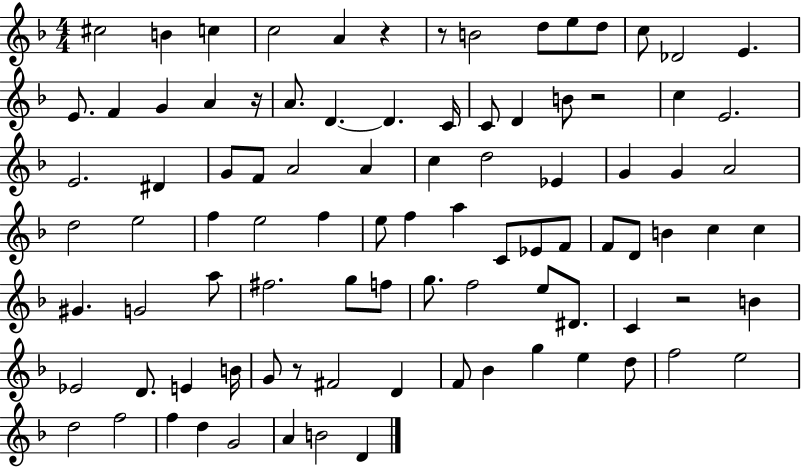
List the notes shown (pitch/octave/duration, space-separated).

C#5/h B4/q C5/q C5/h A4/q R/q R/e B4/h D5/e E5/e D5/e C5/e Db4/h E4/q. E4/e. F4/q G4/q A4/q R/s A4/e. D4/q. D4/q. C4/s C4/e D4/q B4/e R/h C5/q E4/h. E4/h. D#4/q G4/e F4/e A4/h A4/q C5/q D5/h Eb4/q G4/q G4/q A4/h D5/h E5/h F5/q E5/h F5/q E5/e F5/q A5/q C4/e Eb4/e F4/e F4/e D4/e B4/q C5/q C5/q G#4/q. G4/h A5/e F#5/h. G5/e F5/e G5/e. F5/h E5/e D#4/e. C4/q R/h B4/q Eb4/h D4/e. E4/q B4/s G4/e R/e F#4/h D4/q F4/e Bb4/q G5/q E5/q D5/e F5/h E5/h D5/h F5/h F5/q D5/q G4/h A4/q B4/h D4/q